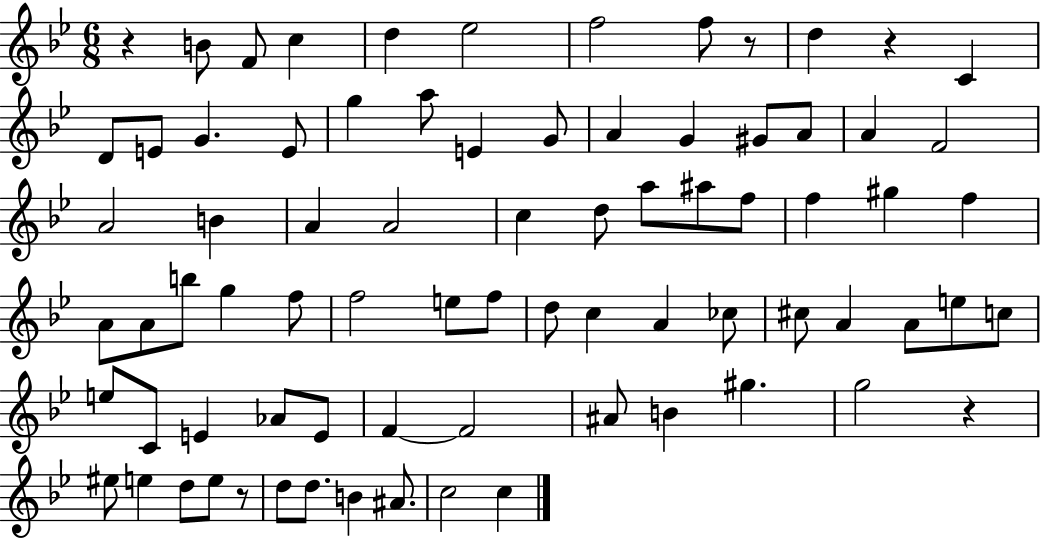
X:1
T:
M:6/8
L:1/8
K:Bb
z2 =B F c2 | d2 e4 | f4 f z | d2 z2 C2 |
D =E G3 =E | g2 a =E2 G | A2 G2 ^G A | A2 F4 |
A4 =B2 | A2 A4 | c2 d a ^a f | f2 ^g2 f2 |
A A =b g2 f | f4 =e f | d c2 A2 _c | ^c A2 A =e =c |
=e C =E2 _A =E | F2- F4 | ^A =B2 ^g3 | g4 z2 |
^e =e2 d =e z | d d3/2 =B2 ^A3/2 | c4 c2 |]